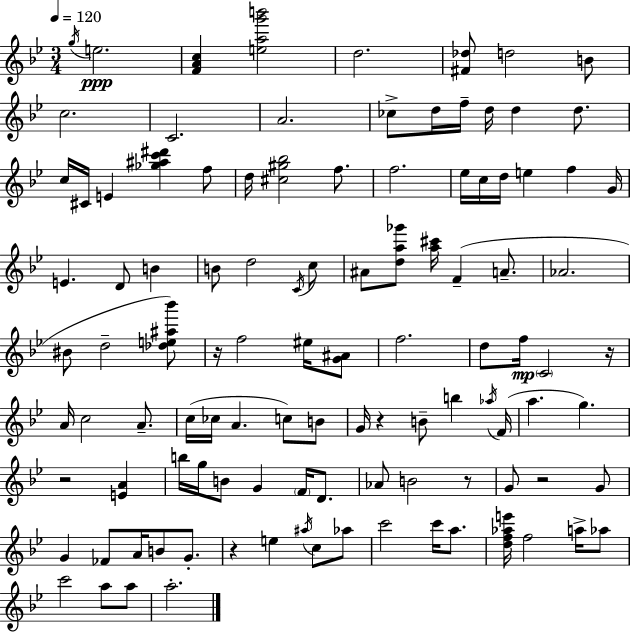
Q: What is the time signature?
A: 3/4